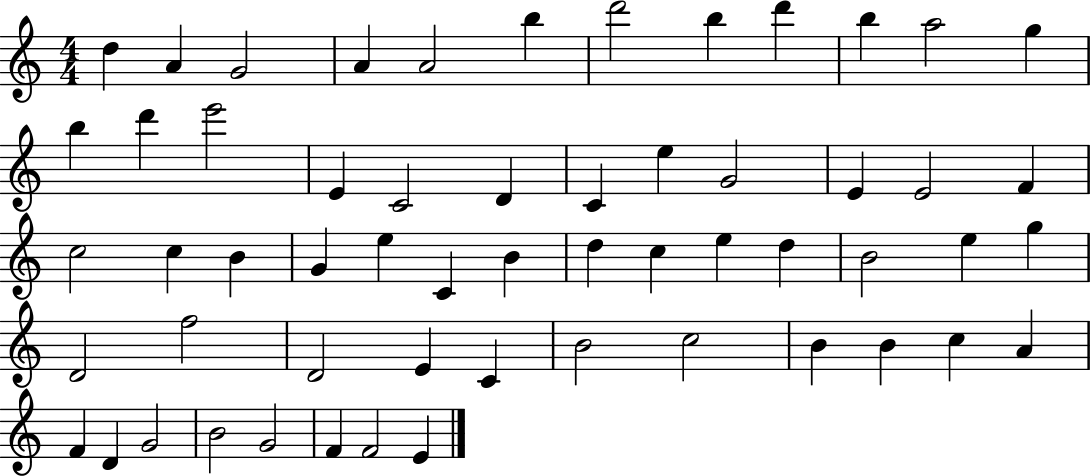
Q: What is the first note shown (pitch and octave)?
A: D5